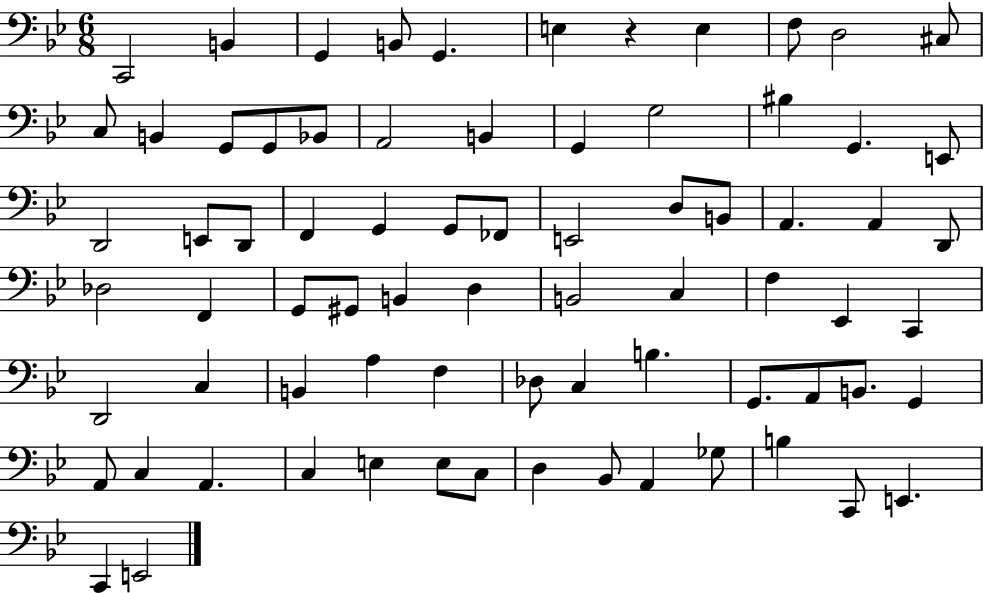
{
  \clef bass
  \numericTimeSignature
  \time 6/8
  \key bes \major
  c,2 b,4 | g,4 b,8 g,4. | e4 r4 e4 | f8 d2 cis8 | \break c8 b,4 g,8 g,8 bes,8 | a,2 b,4 | g,4 g2 | bis4 g,4. e,8 | \break d,2 e,8 d,8 | f,4 g,4 g,8 fes,8 | e,2 d8 b,8 | a,4. a,4 d,8 | \break des2 f,4 | g,8 gis,8 b,4 d4 | b,2 c4 | f4 ees,4 c,4 | \break d,2 c4 | b,4 a4 f4 | des8 c4 b4. | g,8. a,8 b,8. g,4 | \break a,8 c4 a,4. | c4 e4 e8 c8 | d4 bes,8 a,4 ges8 | b4 c,8 e,4. | \break c,4 e,2 | \bar "|."
}